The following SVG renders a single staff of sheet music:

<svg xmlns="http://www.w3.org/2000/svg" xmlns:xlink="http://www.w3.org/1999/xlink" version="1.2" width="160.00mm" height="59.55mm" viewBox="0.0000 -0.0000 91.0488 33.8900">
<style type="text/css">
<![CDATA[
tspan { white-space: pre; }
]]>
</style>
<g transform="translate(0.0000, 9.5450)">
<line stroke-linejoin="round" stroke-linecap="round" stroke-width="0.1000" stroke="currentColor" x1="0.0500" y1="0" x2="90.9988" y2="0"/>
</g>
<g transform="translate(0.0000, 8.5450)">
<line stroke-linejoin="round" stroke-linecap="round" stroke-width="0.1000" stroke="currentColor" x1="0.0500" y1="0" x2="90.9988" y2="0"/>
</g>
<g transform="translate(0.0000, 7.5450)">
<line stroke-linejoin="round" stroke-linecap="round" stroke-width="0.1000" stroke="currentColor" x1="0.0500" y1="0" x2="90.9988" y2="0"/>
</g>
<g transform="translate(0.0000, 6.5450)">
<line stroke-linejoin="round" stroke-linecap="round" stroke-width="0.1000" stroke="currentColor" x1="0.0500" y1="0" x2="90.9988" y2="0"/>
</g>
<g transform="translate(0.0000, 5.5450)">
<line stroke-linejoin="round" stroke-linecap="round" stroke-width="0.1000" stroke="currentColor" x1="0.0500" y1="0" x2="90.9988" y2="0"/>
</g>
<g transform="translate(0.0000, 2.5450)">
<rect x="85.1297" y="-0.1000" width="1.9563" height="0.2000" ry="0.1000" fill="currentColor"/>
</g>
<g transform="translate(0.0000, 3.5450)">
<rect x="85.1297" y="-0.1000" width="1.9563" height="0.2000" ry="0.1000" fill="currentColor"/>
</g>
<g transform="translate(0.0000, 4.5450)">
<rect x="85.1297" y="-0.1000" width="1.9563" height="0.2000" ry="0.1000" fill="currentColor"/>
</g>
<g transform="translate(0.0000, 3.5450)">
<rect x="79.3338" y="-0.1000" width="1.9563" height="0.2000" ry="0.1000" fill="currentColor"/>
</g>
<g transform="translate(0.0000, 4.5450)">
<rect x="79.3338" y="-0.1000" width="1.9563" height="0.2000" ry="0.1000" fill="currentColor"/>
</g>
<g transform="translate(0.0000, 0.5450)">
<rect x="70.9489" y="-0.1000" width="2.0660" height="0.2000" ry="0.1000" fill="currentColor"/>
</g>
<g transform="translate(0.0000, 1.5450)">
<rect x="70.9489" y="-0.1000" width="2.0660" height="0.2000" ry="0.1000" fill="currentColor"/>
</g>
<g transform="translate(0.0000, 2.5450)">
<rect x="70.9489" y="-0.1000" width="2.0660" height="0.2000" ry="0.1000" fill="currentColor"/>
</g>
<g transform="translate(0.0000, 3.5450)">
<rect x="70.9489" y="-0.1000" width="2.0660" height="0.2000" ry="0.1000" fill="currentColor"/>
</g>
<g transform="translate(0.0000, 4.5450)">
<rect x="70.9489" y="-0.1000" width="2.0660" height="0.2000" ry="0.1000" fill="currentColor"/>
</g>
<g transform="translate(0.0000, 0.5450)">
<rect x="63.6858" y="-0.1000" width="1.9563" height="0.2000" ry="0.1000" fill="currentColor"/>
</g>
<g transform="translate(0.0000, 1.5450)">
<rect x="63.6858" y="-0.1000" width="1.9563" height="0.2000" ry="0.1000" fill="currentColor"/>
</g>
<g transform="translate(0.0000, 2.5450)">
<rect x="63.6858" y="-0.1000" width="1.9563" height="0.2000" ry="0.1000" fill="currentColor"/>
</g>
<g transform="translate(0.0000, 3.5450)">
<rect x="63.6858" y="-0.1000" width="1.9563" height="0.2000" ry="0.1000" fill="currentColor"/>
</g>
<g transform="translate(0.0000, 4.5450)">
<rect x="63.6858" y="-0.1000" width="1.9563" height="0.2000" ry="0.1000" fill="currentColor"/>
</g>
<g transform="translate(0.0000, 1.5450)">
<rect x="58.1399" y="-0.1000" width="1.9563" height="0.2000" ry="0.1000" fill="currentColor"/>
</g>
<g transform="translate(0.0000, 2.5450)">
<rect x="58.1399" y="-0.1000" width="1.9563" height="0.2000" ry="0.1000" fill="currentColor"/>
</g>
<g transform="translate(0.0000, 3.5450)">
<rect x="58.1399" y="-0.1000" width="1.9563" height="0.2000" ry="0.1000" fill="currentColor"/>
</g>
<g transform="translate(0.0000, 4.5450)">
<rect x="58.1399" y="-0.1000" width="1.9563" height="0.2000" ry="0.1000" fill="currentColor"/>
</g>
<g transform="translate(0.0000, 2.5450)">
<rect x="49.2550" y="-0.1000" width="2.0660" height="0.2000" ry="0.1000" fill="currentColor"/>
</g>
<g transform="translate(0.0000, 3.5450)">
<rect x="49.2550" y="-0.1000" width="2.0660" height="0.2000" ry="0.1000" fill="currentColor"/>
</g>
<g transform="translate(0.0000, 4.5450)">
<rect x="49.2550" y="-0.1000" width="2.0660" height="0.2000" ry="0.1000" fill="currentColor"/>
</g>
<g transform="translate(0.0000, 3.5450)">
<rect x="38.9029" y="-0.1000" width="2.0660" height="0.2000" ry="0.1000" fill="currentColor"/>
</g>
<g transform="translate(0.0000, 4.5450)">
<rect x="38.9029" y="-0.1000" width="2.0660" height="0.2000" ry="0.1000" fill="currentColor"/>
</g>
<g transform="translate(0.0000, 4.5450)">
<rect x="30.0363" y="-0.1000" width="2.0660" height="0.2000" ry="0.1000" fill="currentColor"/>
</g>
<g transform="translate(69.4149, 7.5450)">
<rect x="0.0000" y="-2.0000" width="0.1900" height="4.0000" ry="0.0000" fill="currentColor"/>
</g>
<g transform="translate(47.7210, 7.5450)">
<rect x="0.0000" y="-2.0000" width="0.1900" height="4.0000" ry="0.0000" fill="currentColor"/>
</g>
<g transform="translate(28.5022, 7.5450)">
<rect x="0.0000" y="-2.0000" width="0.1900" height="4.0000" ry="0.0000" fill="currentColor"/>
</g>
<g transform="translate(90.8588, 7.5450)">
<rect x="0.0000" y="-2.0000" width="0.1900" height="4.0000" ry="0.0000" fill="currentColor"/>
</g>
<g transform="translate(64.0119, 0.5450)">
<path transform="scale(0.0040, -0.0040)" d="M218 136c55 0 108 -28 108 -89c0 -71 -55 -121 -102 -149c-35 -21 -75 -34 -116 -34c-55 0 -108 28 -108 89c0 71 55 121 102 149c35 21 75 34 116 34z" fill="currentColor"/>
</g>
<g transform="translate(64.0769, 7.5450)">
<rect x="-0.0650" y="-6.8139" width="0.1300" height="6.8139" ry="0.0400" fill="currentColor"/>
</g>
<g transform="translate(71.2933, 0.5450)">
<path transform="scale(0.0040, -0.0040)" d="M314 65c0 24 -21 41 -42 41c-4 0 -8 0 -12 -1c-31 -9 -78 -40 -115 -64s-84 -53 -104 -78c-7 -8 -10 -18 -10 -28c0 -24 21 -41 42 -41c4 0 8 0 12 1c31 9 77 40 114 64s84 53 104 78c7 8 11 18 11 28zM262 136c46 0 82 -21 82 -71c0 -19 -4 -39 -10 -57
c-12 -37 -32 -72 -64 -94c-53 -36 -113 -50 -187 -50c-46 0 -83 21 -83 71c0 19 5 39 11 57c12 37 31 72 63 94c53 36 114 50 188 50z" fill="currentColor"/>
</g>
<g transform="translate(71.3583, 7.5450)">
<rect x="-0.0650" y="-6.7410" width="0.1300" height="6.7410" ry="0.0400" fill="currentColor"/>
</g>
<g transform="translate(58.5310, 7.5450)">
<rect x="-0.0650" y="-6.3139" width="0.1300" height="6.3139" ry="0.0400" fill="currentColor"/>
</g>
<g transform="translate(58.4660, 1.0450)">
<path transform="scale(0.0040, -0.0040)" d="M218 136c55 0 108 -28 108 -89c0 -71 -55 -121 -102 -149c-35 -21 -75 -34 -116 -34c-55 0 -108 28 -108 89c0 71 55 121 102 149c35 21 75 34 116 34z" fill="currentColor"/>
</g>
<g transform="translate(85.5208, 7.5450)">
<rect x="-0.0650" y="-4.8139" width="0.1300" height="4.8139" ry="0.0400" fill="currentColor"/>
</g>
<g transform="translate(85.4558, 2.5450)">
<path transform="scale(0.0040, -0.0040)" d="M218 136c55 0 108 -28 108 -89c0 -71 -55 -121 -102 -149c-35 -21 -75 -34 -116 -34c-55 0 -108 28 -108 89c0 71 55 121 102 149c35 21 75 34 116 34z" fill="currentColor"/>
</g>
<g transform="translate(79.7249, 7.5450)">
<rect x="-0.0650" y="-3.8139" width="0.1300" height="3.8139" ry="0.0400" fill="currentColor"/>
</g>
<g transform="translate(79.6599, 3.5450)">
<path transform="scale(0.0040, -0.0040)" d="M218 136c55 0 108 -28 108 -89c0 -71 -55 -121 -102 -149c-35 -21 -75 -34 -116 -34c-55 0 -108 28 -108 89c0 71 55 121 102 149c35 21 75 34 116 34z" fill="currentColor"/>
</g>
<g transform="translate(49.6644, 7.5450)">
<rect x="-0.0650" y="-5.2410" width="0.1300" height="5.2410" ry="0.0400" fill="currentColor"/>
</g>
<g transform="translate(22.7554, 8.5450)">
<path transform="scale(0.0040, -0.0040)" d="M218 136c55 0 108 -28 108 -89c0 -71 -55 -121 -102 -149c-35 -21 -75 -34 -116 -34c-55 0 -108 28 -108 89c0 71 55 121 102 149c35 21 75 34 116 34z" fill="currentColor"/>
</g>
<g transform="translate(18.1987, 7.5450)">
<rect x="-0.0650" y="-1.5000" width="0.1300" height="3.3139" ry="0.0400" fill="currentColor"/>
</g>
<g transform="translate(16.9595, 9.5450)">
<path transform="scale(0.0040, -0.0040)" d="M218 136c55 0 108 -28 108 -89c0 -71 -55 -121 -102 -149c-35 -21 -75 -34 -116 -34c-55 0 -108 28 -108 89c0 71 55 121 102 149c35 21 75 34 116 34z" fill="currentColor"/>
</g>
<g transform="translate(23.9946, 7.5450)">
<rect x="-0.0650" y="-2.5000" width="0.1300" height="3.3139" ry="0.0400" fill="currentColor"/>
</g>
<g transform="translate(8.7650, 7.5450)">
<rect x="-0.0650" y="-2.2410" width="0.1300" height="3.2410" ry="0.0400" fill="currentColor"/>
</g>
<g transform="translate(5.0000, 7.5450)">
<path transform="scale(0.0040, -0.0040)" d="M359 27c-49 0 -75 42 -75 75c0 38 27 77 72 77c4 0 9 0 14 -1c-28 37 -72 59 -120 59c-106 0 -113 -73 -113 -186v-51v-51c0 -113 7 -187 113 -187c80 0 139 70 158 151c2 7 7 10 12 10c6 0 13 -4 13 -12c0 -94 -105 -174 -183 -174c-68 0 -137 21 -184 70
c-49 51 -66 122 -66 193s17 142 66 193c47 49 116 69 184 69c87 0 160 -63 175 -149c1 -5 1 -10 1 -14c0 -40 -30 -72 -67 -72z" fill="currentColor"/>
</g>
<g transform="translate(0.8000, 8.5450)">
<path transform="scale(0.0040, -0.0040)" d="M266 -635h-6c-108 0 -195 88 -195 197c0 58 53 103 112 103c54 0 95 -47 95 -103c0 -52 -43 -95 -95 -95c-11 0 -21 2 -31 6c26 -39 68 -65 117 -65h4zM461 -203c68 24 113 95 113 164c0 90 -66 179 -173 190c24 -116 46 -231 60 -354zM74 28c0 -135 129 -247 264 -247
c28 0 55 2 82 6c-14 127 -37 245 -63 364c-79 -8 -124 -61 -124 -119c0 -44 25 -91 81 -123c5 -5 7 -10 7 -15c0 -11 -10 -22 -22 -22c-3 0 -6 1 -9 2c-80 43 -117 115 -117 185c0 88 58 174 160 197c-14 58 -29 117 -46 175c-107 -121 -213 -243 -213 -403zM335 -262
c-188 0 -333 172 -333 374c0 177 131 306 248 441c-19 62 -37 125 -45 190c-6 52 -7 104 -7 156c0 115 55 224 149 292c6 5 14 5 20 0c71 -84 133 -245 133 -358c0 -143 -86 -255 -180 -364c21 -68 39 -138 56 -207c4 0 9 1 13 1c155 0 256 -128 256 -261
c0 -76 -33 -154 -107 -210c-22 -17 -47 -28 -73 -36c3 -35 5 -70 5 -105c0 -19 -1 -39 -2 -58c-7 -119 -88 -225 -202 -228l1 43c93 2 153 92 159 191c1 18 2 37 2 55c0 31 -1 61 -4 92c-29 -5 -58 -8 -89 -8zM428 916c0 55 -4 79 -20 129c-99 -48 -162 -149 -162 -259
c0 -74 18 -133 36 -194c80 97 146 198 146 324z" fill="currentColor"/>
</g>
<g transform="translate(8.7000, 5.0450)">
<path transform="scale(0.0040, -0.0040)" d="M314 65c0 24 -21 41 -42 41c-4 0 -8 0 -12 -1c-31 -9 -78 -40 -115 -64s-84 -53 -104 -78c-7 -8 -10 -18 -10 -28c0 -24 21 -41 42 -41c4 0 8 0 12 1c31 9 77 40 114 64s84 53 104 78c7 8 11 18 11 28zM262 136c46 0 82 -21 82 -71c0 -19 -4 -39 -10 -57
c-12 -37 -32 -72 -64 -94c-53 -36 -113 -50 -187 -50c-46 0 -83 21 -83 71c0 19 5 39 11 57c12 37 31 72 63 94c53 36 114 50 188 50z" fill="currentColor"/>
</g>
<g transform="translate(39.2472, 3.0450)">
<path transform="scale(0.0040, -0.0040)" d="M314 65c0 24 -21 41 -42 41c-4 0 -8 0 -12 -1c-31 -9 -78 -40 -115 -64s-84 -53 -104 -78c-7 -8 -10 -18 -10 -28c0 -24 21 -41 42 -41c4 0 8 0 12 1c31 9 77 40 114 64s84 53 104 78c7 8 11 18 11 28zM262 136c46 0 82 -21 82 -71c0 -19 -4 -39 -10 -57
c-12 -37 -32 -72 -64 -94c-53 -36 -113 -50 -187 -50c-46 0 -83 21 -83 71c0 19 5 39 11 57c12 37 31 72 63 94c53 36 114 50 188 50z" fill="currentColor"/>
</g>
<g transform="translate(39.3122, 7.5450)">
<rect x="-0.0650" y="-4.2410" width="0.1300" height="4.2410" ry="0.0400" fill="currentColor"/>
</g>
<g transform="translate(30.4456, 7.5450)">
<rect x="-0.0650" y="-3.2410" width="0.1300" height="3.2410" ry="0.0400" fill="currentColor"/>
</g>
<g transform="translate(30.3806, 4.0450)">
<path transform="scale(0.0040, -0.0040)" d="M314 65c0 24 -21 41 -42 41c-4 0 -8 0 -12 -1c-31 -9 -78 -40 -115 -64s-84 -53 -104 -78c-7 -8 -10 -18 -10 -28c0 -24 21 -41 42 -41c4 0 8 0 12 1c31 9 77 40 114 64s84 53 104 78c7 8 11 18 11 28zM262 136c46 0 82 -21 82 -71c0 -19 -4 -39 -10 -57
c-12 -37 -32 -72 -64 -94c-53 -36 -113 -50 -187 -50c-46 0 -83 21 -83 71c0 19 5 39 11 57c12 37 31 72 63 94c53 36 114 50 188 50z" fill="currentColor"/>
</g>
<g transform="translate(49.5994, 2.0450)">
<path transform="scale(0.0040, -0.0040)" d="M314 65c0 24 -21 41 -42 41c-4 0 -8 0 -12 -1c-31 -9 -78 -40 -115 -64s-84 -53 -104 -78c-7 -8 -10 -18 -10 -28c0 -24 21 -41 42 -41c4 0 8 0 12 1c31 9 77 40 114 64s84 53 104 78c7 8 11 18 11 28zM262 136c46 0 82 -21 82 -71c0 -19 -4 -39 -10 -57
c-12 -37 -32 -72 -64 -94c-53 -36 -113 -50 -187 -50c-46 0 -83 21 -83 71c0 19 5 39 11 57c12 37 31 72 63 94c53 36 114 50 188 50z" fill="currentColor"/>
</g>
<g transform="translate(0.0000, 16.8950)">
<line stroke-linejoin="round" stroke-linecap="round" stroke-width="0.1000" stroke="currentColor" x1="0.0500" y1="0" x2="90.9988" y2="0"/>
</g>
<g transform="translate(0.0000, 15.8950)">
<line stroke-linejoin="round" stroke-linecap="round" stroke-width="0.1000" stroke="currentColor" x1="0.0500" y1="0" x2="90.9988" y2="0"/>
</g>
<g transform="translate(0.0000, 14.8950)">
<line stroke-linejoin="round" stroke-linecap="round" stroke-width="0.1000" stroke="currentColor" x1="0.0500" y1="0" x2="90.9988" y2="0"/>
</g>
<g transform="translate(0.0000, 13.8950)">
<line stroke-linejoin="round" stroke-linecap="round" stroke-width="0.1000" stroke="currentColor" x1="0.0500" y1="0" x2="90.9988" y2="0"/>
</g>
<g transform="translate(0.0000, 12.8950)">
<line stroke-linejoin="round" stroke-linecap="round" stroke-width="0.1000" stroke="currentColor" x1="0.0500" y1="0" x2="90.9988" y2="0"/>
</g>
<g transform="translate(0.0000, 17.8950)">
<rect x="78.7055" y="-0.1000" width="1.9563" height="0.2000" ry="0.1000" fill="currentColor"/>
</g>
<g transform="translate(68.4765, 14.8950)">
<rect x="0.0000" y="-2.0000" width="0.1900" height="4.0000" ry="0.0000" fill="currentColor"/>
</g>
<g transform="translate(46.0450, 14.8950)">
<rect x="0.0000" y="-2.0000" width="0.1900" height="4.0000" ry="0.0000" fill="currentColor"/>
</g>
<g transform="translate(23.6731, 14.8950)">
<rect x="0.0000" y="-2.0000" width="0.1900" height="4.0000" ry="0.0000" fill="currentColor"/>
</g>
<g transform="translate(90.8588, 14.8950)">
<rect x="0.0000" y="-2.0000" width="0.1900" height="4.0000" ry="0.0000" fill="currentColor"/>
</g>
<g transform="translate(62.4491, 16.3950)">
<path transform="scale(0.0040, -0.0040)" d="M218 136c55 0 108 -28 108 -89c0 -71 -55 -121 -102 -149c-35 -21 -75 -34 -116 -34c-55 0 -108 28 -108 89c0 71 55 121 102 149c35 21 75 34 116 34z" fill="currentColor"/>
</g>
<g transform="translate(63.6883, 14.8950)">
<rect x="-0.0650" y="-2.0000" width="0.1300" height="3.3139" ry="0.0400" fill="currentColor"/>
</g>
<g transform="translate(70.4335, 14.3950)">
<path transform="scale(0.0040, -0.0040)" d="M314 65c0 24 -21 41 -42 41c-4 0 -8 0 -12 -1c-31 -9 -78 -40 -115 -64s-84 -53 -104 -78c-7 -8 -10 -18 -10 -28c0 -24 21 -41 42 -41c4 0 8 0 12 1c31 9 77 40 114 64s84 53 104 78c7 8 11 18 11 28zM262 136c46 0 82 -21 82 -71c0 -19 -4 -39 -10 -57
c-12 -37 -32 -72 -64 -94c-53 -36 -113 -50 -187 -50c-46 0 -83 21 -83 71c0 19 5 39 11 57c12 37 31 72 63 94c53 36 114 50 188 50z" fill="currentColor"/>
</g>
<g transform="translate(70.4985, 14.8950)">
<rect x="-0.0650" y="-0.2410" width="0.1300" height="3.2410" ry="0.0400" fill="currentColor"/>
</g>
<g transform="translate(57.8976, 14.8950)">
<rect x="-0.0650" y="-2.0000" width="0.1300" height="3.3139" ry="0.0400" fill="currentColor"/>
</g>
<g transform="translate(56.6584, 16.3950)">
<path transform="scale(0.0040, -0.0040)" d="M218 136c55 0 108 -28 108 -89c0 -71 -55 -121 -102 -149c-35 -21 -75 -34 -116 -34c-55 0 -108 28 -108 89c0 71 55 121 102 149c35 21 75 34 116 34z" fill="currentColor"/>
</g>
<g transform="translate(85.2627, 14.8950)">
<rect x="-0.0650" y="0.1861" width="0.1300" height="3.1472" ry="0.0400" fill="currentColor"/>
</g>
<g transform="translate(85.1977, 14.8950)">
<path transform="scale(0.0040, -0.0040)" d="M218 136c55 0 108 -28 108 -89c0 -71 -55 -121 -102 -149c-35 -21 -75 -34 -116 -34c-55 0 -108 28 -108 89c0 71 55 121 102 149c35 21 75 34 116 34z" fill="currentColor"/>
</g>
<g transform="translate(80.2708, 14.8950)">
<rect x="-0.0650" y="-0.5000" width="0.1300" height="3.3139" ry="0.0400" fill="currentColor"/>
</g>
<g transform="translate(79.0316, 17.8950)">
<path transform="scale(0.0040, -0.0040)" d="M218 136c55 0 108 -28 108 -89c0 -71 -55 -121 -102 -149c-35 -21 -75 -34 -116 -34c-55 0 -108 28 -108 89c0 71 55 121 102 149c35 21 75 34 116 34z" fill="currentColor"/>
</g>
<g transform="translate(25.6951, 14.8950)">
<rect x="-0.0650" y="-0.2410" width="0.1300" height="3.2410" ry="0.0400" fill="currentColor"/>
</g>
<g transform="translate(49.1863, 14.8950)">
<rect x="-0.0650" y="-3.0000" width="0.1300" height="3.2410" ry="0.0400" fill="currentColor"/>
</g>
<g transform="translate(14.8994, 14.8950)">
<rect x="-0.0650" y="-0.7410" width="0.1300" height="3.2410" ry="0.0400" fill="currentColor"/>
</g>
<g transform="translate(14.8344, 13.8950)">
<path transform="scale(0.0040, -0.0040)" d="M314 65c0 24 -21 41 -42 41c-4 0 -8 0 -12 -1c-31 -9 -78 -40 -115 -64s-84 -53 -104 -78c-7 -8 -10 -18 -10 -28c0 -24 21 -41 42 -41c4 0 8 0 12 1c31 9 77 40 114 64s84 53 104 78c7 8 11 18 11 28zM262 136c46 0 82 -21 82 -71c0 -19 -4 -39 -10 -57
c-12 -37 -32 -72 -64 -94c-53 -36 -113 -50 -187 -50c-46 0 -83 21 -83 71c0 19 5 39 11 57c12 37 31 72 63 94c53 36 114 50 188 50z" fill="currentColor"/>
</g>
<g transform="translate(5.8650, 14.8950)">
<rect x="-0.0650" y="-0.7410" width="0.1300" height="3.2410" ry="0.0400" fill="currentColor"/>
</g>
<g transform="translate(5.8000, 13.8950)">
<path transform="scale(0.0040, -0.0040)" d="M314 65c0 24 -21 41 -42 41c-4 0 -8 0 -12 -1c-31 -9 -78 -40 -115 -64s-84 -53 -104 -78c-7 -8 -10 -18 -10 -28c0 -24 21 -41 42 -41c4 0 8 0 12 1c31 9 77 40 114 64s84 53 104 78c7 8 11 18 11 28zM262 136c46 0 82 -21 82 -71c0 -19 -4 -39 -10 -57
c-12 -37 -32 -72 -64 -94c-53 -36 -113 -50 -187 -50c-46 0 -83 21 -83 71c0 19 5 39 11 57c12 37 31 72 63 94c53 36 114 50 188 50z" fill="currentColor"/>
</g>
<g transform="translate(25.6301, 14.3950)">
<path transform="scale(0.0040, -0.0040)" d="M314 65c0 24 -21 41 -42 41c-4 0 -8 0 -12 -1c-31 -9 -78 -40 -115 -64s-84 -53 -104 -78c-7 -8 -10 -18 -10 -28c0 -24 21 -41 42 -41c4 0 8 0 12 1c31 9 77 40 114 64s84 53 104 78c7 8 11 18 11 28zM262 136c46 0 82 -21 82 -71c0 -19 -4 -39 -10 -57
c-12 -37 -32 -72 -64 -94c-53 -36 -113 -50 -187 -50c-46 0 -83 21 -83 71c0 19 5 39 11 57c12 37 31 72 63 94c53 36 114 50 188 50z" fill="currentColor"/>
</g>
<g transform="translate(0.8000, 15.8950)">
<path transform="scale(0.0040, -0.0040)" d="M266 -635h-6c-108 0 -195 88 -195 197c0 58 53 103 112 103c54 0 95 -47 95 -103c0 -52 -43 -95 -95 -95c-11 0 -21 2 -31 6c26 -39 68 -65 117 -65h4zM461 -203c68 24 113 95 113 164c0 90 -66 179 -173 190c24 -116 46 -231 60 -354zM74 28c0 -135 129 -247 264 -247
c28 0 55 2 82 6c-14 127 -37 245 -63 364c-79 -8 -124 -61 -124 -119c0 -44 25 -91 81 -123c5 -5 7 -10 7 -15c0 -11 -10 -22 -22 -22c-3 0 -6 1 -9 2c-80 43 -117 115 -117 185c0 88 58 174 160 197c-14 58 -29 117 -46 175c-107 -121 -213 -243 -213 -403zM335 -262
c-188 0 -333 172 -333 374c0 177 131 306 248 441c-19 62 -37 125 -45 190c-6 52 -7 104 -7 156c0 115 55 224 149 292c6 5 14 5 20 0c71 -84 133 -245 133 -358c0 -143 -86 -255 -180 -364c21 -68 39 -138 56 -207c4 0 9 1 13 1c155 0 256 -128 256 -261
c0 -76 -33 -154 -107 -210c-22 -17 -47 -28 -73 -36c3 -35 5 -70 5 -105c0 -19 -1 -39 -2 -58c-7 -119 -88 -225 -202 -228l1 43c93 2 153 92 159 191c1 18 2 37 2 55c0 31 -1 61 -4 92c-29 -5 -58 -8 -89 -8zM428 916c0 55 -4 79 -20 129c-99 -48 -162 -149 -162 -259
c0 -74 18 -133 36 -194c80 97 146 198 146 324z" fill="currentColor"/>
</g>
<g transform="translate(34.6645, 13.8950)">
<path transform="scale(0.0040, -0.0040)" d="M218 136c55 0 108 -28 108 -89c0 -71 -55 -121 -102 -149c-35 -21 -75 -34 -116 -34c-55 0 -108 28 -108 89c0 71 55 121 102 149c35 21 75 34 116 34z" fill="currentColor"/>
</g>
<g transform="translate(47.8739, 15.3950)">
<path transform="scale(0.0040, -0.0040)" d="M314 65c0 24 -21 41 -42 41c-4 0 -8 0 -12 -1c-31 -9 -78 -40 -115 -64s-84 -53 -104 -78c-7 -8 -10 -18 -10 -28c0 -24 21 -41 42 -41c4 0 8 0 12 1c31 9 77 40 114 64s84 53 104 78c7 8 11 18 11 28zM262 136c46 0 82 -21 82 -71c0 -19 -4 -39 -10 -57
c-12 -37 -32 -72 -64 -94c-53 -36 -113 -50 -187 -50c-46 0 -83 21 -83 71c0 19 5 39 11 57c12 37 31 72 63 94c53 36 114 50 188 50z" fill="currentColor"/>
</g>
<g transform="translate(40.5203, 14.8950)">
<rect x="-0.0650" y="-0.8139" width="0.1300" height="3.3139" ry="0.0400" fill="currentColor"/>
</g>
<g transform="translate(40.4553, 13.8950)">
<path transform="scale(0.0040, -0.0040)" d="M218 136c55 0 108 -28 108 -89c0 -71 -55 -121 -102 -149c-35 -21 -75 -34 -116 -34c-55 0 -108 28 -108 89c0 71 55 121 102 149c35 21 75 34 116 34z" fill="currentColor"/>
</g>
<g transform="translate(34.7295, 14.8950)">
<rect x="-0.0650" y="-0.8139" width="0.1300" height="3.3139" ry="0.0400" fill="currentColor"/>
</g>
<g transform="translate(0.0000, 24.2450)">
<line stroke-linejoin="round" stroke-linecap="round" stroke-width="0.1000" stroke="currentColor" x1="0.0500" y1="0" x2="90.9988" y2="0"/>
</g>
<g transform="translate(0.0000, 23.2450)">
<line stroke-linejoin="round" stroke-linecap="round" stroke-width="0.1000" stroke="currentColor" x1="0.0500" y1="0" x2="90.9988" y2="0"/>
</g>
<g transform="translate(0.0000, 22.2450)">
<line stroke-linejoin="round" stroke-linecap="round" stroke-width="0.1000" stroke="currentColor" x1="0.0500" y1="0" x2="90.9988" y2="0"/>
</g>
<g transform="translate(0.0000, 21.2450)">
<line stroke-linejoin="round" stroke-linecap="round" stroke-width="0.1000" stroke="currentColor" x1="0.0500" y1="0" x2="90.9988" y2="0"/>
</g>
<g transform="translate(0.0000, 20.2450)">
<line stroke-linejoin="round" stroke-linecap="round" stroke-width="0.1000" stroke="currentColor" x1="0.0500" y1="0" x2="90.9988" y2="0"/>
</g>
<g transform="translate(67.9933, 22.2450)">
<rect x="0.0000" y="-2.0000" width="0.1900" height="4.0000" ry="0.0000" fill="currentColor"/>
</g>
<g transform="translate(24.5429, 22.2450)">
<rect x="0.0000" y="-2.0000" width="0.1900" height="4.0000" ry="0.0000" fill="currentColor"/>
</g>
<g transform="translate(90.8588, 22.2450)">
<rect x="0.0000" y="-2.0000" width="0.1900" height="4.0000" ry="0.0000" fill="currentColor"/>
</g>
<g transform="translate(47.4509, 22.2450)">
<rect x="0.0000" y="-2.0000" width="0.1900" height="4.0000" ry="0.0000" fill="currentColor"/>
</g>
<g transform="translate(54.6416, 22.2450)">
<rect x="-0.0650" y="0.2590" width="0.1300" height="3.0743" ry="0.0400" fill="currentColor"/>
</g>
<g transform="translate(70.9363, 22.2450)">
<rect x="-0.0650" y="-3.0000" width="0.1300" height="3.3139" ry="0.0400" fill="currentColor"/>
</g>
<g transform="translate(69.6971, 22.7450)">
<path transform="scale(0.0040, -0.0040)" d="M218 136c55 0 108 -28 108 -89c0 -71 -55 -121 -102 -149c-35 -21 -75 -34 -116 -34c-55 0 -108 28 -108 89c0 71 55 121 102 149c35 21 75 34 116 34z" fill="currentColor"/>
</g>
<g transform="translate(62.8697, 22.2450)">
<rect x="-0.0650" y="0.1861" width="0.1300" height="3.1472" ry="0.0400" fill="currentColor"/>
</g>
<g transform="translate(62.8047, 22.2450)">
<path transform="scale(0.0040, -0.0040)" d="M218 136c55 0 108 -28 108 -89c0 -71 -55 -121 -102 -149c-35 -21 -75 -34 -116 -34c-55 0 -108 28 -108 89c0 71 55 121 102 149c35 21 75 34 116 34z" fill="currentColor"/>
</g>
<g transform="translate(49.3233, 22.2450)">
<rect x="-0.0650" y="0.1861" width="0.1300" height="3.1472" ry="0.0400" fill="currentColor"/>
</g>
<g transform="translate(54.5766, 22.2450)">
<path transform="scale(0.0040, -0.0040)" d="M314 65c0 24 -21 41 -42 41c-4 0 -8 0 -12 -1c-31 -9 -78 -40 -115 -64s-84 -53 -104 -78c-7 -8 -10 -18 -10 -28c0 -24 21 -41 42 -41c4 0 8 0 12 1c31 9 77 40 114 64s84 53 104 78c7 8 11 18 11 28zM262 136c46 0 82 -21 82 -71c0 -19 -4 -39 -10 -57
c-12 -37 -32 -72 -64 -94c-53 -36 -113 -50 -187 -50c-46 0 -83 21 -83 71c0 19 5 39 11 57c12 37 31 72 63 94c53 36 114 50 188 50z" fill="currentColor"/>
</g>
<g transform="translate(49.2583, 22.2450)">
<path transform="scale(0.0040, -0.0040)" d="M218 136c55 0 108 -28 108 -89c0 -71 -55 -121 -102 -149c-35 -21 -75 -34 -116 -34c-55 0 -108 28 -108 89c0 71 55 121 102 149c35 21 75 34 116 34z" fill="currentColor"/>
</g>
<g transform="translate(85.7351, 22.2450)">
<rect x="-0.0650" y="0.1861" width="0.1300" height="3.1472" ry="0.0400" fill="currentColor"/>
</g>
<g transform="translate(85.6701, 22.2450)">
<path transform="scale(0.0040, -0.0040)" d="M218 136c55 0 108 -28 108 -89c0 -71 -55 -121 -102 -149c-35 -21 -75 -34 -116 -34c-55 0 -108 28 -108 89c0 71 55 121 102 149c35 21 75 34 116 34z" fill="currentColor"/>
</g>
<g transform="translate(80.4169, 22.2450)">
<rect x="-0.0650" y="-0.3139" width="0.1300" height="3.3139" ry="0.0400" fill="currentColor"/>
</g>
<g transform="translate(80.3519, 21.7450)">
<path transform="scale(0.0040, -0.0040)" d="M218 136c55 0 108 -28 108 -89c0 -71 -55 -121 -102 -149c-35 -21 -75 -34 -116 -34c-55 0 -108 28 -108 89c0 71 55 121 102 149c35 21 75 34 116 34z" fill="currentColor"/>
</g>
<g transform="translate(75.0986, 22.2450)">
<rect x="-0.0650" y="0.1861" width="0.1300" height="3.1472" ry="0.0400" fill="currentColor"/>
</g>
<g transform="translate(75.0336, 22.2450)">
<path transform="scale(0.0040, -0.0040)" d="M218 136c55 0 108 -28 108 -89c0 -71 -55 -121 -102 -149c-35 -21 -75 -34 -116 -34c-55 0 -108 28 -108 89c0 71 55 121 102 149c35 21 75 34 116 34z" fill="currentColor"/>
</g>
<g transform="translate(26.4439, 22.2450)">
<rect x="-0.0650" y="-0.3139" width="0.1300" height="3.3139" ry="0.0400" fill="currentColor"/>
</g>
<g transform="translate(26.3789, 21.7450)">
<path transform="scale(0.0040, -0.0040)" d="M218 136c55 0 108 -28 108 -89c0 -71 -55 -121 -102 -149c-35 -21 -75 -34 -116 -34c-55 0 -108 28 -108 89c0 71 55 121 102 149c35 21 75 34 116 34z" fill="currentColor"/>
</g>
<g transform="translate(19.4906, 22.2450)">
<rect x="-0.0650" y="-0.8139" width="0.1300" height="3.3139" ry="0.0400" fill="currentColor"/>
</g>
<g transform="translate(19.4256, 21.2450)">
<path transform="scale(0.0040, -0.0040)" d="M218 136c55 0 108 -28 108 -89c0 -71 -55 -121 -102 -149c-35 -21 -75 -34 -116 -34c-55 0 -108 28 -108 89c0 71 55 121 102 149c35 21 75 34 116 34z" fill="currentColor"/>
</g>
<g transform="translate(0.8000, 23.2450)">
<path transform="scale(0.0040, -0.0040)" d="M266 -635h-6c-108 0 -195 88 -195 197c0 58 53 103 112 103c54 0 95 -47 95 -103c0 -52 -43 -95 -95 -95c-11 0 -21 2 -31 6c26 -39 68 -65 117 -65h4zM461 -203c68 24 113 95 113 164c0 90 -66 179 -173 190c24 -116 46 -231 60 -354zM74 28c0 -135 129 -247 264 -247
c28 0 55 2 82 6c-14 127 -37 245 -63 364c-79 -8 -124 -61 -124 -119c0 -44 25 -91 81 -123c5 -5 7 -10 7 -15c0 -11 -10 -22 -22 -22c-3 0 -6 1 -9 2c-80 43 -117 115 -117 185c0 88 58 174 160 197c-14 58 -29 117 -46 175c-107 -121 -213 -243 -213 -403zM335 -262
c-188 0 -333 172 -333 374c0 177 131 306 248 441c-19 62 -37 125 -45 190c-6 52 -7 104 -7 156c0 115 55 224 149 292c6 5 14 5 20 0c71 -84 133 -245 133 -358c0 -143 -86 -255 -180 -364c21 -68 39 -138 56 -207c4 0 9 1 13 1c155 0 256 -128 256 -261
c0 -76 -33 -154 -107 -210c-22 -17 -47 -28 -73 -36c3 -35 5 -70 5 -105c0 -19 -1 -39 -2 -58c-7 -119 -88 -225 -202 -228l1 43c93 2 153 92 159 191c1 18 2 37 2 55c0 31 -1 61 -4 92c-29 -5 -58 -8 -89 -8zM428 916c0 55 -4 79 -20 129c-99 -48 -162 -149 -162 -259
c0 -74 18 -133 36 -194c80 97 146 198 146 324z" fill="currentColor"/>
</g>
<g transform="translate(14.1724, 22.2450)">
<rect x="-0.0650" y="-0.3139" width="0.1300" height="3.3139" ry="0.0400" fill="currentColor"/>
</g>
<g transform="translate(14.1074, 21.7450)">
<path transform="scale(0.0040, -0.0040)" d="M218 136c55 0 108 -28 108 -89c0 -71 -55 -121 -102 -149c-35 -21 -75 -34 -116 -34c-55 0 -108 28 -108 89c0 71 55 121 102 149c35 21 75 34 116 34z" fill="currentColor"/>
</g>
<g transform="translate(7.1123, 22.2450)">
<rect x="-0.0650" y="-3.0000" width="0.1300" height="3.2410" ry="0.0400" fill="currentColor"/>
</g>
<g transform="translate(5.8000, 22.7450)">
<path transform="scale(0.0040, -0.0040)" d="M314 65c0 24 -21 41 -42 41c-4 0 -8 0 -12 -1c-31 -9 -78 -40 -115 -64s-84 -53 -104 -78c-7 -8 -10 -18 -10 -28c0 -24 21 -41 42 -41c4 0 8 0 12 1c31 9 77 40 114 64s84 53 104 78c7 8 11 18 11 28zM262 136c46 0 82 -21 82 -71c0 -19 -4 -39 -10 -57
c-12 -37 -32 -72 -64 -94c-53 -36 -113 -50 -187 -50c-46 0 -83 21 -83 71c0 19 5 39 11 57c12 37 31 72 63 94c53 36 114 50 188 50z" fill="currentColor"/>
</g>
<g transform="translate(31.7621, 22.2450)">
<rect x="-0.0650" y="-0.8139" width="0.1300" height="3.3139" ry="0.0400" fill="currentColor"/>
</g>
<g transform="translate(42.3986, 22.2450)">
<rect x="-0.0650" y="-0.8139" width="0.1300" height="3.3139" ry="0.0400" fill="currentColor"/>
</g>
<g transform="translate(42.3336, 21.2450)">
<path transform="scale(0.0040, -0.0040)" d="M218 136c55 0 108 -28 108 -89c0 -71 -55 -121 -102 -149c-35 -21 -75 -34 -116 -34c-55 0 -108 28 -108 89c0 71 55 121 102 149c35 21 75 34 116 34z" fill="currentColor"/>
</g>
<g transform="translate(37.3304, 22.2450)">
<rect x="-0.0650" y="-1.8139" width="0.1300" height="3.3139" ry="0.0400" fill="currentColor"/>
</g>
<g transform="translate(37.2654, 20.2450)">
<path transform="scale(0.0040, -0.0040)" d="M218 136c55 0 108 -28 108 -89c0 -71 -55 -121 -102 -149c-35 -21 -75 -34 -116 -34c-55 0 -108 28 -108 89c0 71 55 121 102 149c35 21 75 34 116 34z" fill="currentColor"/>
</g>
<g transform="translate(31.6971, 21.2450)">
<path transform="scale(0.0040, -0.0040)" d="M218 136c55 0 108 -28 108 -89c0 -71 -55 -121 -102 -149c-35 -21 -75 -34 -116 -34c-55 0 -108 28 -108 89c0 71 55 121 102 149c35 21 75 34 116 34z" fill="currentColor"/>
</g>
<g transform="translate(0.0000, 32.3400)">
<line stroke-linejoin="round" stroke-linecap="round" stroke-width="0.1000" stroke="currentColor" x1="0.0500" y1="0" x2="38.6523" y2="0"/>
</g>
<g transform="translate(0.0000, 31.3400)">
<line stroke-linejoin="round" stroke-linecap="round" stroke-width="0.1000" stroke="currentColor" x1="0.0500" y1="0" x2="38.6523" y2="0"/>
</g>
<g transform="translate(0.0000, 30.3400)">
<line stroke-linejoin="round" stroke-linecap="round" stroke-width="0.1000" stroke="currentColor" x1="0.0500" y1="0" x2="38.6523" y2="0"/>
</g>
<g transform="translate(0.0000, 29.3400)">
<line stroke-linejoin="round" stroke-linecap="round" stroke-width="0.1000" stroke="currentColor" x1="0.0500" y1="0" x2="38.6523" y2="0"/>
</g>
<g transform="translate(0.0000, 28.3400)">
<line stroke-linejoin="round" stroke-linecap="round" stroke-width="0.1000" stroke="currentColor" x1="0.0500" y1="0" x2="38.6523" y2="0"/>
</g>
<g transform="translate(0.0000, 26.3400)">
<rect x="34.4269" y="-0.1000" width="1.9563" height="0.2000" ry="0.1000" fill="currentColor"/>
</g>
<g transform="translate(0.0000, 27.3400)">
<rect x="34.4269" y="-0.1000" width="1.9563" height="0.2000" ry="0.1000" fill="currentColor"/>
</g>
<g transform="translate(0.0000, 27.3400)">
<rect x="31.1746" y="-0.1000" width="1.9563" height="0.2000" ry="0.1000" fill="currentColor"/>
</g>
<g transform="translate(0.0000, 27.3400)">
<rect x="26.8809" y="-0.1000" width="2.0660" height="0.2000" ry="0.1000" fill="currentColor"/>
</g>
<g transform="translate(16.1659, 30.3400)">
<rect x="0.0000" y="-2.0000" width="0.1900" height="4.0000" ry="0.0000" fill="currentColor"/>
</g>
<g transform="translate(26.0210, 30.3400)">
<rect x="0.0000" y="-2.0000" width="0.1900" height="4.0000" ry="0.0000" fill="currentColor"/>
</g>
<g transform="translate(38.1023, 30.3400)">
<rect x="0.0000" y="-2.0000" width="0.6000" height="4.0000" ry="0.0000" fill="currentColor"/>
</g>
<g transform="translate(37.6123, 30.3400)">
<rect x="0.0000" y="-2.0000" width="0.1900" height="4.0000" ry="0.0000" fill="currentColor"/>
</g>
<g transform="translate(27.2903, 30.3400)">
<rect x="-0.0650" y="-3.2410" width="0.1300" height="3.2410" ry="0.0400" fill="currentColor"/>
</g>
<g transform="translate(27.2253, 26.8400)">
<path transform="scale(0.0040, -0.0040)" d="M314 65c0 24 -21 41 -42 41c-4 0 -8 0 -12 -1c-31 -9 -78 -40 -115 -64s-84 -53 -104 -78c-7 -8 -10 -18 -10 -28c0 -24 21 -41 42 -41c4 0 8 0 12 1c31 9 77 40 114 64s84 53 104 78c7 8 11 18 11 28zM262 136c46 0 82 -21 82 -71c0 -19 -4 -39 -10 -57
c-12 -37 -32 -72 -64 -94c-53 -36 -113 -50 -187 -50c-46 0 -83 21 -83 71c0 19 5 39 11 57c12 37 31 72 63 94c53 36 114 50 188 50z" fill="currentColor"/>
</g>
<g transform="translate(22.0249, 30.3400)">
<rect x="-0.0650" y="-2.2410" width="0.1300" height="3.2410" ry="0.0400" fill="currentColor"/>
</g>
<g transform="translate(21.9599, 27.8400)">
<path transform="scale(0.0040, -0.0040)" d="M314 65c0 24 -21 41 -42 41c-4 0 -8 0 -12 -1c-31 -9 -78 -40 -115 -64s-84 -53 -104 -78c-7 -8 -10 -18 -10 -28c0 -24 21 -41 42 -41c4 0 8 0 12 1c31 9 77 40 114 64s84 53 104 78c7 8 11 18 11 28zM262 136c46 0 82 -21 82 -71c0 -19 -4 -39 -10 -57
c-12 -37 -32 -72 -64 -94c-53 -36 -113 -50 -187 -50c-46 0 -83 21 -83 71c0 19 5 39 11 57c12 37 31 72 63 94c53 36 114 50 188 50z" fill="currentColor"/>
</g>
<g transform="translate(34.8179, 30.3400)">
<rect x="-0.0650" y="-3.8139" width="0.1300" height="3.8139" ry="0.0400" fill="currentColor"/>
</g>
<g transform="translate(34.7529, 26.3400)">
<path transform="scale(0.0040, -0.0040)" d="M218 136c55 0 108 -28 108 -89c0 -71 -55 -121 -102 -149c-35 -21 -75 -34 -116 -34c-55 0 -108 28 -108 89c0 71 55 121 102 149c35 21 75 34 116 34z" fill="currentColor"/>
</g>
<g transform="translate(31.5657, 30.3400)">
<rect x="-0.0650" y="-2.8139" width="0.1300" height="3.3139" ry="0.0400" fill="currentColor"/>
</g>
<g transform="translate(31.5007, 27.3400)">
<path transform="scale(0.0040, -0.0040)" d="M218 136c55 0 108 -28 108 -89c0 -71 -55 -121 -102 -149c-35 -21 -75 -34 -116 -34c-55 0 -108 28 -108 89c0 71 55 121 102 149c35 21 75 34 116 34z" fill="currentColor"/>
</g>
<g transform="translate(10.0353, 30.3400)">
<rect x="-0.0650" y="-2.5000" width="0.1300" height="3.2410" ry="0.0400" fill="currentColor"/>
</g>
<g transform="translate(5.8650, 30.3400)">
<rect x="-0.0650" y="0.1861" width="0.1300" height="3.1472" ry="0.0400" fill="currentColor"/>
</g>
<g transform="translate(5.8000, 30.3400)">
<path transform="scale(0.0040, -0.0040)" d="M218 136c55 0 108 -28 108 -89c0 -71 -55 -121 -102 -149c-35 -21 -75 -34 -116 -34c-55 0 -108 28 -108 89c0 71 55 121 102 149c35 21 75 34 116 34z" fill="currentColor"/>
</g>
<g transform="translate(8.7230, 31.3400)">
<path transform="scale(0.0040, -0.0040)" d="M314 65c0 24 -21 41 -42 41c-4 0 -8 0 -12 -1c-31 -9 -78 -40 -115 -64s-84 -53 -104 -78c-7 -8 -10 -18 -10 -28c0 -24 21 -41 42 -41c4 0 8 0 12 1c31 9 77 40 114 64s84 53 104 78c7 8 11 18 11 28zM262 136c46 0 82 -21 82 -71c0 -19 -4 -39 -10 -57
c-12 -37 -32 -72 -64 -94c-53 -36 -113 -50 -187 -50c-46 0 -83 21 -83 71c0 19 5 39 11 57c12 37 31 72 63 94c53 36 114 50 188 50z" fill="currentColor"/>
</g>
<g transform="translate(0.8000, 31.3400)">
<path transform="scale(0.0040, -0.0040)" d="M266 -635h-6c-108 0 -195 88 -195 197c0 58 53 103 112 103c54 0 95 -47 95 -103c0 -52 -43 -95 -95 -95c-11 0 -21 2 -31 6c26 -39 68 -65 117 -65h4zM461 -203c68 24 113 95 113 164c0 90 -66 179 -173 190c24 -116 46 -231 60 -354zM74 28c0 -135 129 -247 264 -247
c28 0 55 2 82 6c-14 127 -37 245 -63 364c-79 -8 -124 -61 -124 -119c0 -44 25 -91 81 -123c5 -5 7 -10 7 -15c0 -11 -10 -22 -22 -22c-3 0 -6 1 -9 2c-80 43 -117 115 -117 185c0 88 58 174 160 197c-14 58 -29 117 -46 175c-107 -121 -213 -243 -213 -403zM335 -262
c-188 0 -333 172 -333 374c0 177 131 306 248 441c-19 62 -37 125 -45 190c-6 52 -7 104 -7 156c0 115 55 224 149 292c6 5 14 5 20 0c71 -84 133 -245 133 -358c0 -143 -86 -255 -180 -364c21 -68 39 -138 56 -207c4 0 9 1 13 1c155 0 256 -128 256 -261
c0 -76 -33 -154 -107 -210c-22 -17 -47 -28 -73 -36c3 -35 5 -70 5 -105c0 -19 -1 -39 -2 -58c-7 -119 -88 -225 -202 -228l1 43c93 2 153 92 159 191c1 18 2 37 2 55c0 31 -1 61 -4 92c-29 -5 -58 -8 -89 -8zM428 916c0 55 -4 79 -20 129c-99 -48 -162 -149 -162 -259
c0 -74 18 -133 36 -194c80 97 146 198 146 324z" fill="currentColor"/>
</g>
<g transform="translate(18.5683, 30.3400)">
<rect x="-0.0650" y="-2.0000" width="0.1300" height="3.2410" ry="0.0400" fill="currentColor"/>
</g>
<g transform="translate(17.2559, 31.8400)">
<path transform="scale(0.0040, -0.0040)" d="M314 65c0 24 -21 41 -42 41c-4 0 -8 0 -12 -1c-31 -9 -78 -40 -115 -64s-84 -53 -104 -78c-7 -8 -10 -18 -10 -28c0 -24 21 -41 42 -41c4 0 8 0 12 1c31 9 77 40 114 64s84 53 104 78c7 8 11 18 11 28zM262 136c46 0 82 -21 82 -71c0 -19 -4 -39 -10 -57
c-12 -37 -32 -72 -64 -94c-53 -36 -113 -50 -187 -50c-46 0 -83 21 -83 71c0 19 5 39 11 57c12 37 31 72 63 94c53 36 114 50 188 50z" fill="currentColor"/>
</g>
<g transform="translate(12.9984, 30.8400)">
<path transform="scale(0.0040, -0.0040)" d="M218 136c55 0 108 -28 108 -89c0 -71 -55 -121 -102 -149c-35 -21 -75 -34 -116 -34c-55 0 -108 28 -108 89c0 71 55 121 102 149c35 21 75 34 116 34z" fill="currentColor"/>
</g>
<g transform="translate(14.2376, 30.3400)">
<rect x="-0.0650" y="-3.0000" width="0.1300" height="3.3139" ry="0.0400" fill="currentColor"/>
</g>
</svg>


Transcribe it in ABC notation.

X:1
T:
M:C
L:1/8
K:C
g4 E2 G2 | b4 d'4 | f'4 a'2 b'2 | b'4 c'2 e'2 |
d4 d4 | c4 d2 d2 | A4 F2 F2 | c4 C2 B2 |
A4 c2 d2 | c2 d2 f2 d2 | B2 B4 B2 | A2 B2 c2 B2 |
B2 G4 A2 | F4 g4 | b4 a2 c'2 |]